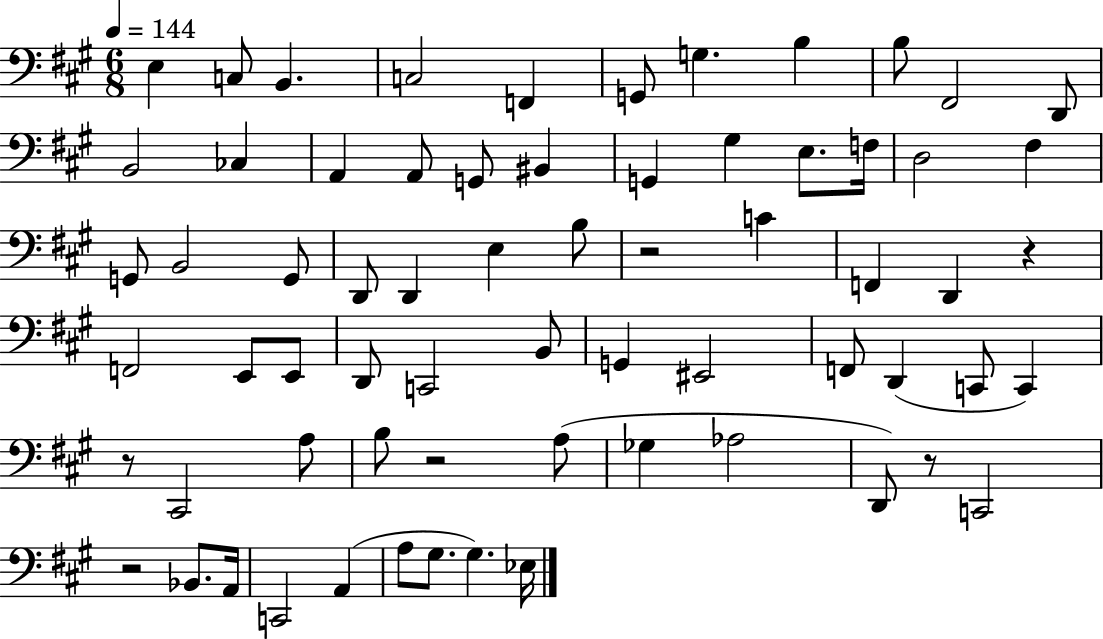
{
  \clef bass
  \numericTimeSignature
  \time 6/8
  \key a \major
  \tempo 4 = 144
  e4 c8 b,4. | c2 f,4 | g,8 g4. b4 | b8 fis,2 d,8 | \break b,2 ces4 | a,4 a,8 g,8 bis,4 | g,4 gis4 e8. f16 | d2 fis4 | \break g,8 b,2 g,8 | d,8 d,4 e4 b8 | r2 c'4 | f,4 d,4 r4 | \break f,2 e,8 e,8 | d,8 c,2 b,8 | g,4 eis,2 | f,8 d,4( c,8 c,4) | \break r8 cis,2 a8 | b8 r2 a8( | ges4 aes2 | d,8) r8 c,2 | \break r2 bes,8. a,16 | c,2 a,4( | a8 gis8. gis4.) ees16 | \bar "|."
}